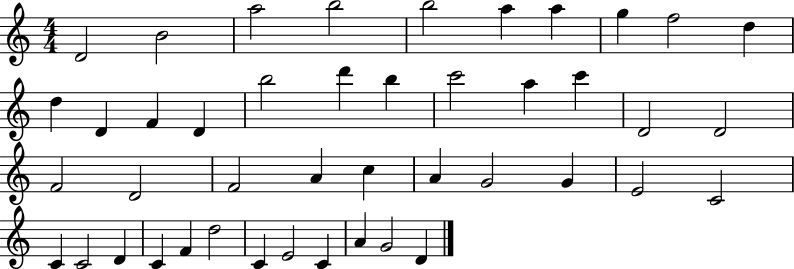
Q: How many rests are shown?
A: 0